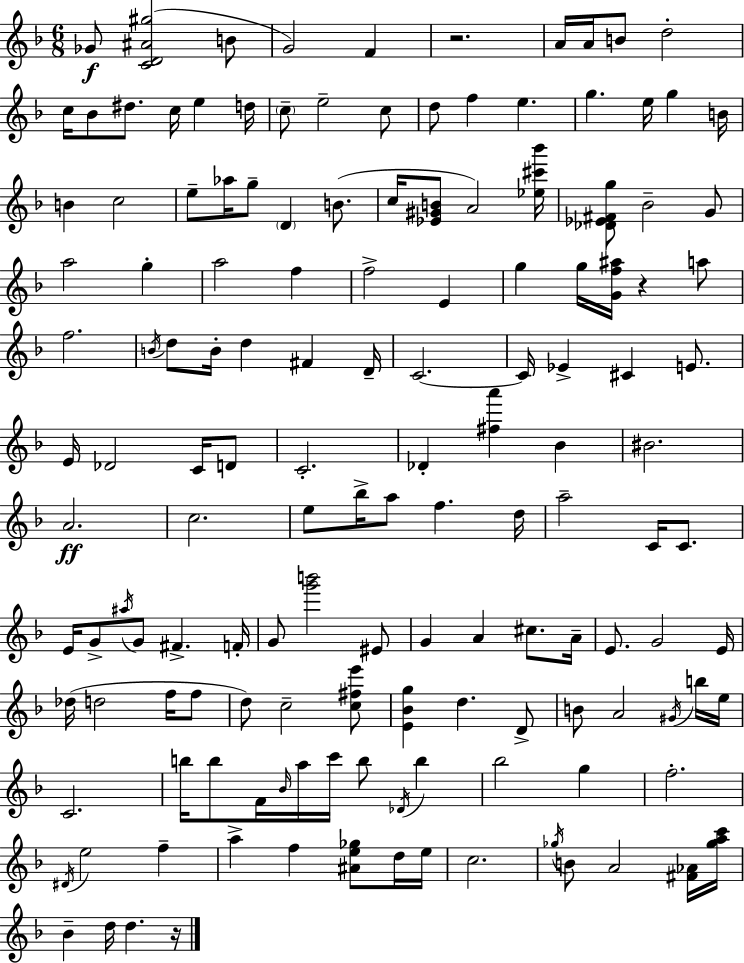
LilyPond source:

{
  \clef treble
  \numericTimeSignature
  \time 6/8
  \key d \minor
  ges'8\f <c' d' ais' gis''>2( b'8 | g'2) f'4 | r2. | a'16 a'16 b'8 d''2-. | \break c''16 bes'8 dis''8. c''16 e''4 d''16 | \parenthesize c''8-- e''2-- c''8 | d''8 f''4 e''4. | g''4. e''16 g''4 b'16 | \break b'4 c''2 | e''8-- aes''16 g''8-- \parenthesize d'4 b'8.( | c''16 <ees' gis' b'>8 a'2) <ees'' cis''' bes'''>16 | <des' ees' fis' g''>8 bes'2-- g'8 | \break a''2 g''4-. | a''2 f''4 | f''2-> e'4 | g''4 g''16 <g' f'' ais''>16 r4 a''8 | \break f''2. | \acciaccatura { b'16 } d''8 b'16-. d''4 fis'4 d'16-- | c'2.~ | c'16 ees'4-> cis'4 e'8. | \break e'16 des'2 c'16 d'8 | c'2.-. | des'4-. <fis'' a'''>4 bes'4 | bis'2. | \break a'2.\ff | c''2. | e''8 bes''16-> a''8 f''4. d''16 | a''2-- c'16 c'8. | \break e'16 g'8-> \acciaccatura { ais''16 } g'8 fis'4.-> f'16-. | g'8 <g''' b'''>2 eis'8 | g'4 a'4 cis''8. a'16-- | e'8. g'2 e'16 | \break des''16( d''2 f''16 f''8 | d''8) c''2-- <c'' fis'' e'''>8 | <e' bes' g''>4 d''4. d'8-> | b'8 a'2 \acciaccatura { gis'16 } b''16 e''16 | \break c'2. | b''16 b''8 f'16 \grace { bes'16 } a''16 c'''16 b''8 \acciaccatura { des'16 } b''4 | bes''2 g''4 | f''2.-. | \break \acciaccatura { dis'16 } e''2 f''4-- | a''4-> f''4 <ais' e'' ges''>8 d''16 e''16 | c''2. | \acciaccatura { ges''16 } b'8 a'2 <fis' aes'>16 <ges'' a'' c'''>16 | \break bes'4-- d''16 d''4. r16 | \bar "|."
}